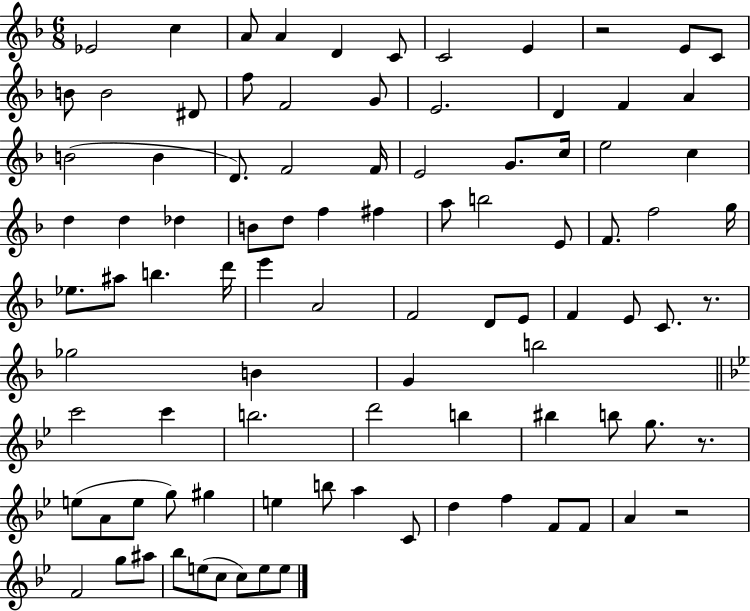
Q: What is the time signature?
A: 6/8